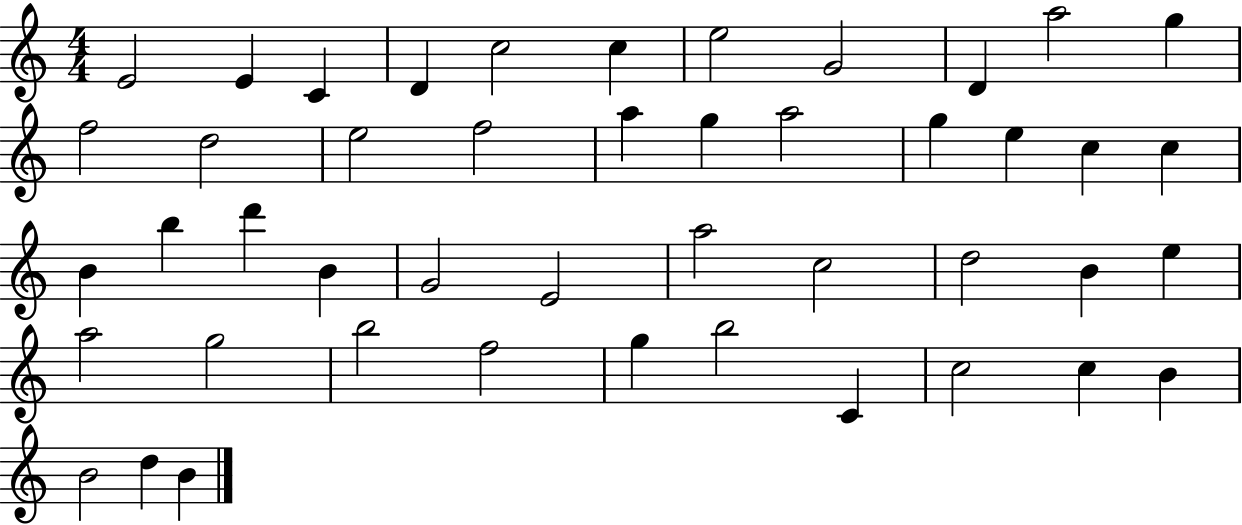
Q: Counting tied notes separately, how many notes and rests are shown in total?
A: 46